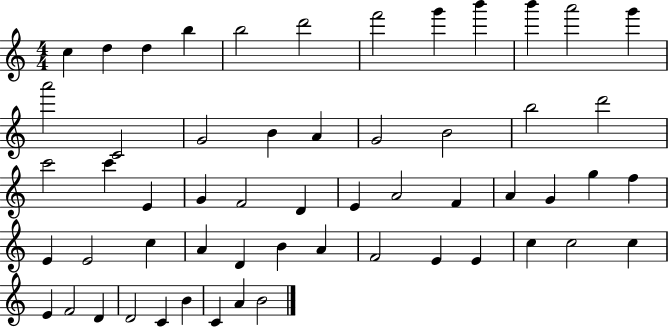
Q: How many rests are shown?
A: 0